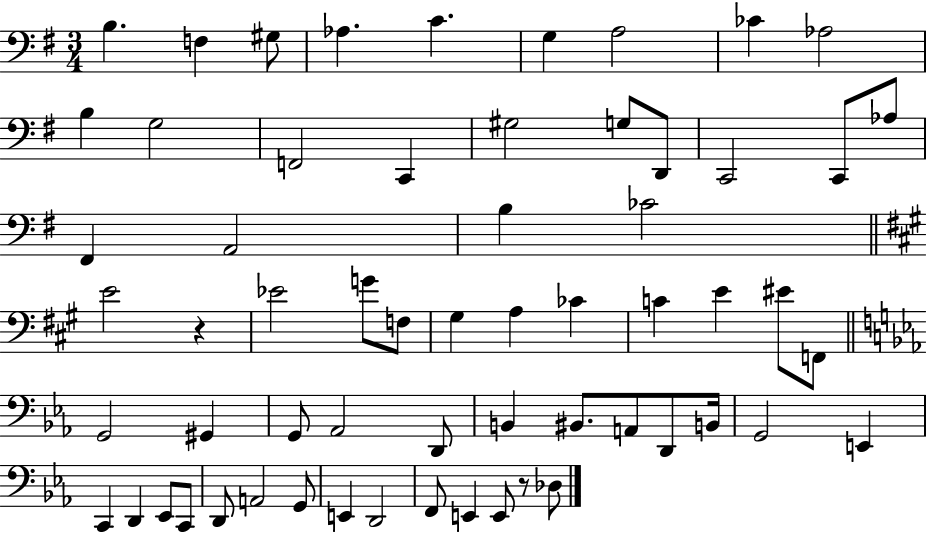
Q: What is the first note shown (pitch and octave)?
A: B3